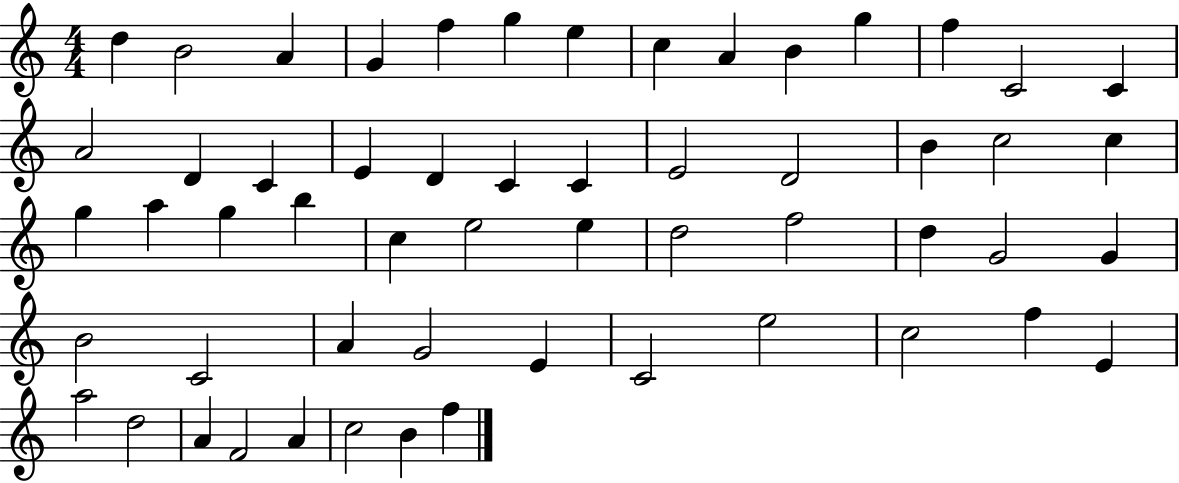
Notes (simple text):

D5/q B4/h A4/q G4/q F5/q G5/q E5/q C5/q A4/q B4/q G5/q F5/q C4/h C4/q A4/h D4/q C4/q E4/q D4/q C4/q C4/q E4/h D4/h B4/q C5/h C5/q G5/q A5/q G5/q B5/q C5/q E5/h E5/q D5/h F5/h D5/q G4/h G4/q B4/h C4/h A4/q G4/h E4/q C4/h E5/h C5/h F5/q E4/q A5/h D5/h A4/q F4/h A4/q C5/h B4/q F5/q